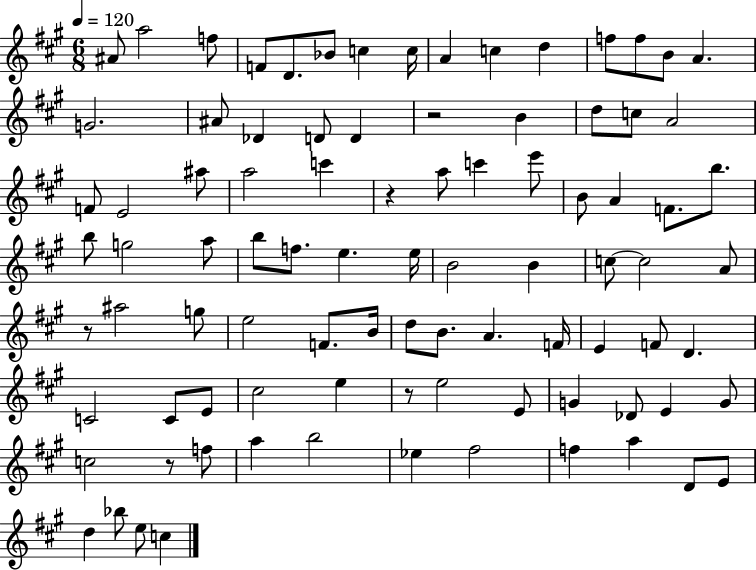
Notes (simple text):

A#4/e A5/h F5/e F4/e D4/e. Bb4/e C5/q C5/s A4/q C5/q D5/q F5/e F5/e B4/e A4/q. G4/h. A#4/e Db4/q D4/e D4/q R/h B4/q D5/e C5/e A4/h F4/e E4/h A#5/e A5/h C6/q R/q A5/e C6/q E6/e B4/e A4/q F4/e. B5/e. B5/e G5/h A5/e B5/e F5/e. E5/q. E5/s B4/h B4/q C5/e C5/h A4/e R/e A#5/h G5/e E5/h F4/e. B4/s D5/e B4/e. A4/q. F4/s E4/q F4/e D4/q. C4/h C4/e E4/e C#5/h E5/q R/e E5/h E4/e G4/q Db4/e E4/q G4/e C5/h R/e F5/e A5/q B5/h Eb5/q F#5/h F5/q A5/q D4/e E4/e D5/q Bb5/e E5/e C5/q